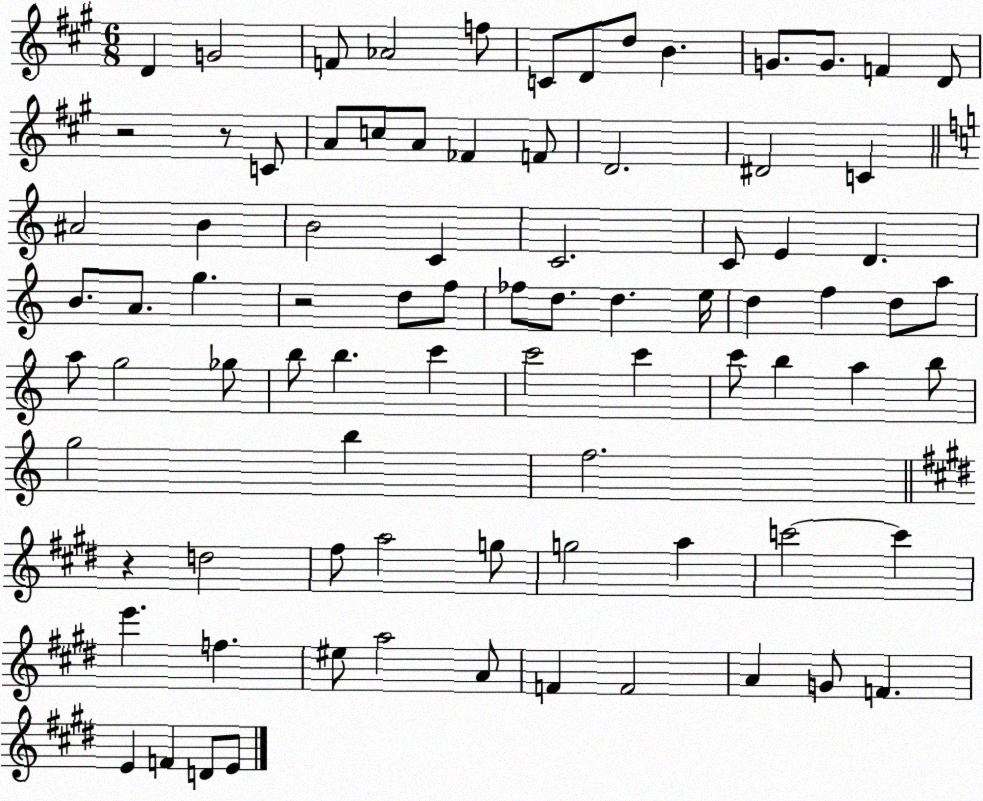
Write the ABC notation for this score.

X:1
T:
M:6/8
L:1/8
K:A
D2 =G4 | =F _A4 =f | =C D d B3 | =G3/2 =G3/2 =F2 D |
z4 z =C | A =c A _F2 =F | D6 | ^D4 =C2 ||
K:Am
^A4 B2 | B4 C2 | C6 | C E2 D3 |
B3/2 A3/2 g3 | z4 d f | _f d3/2 d3 e/2 | d2 f2 d a |
a g4 _g | b b3 c'2 | c'4 c'2 | c' b2 a2 b |
g4 b2 | f6 ||
K:E
z2 =d4 | f a4 =g | =g4 a2 | =c'4- =c'2 |
e'3 =f3 | ^e a4 A | =F2 =F4 | A2 =G =F3 |
E2 =F2 =D E |]